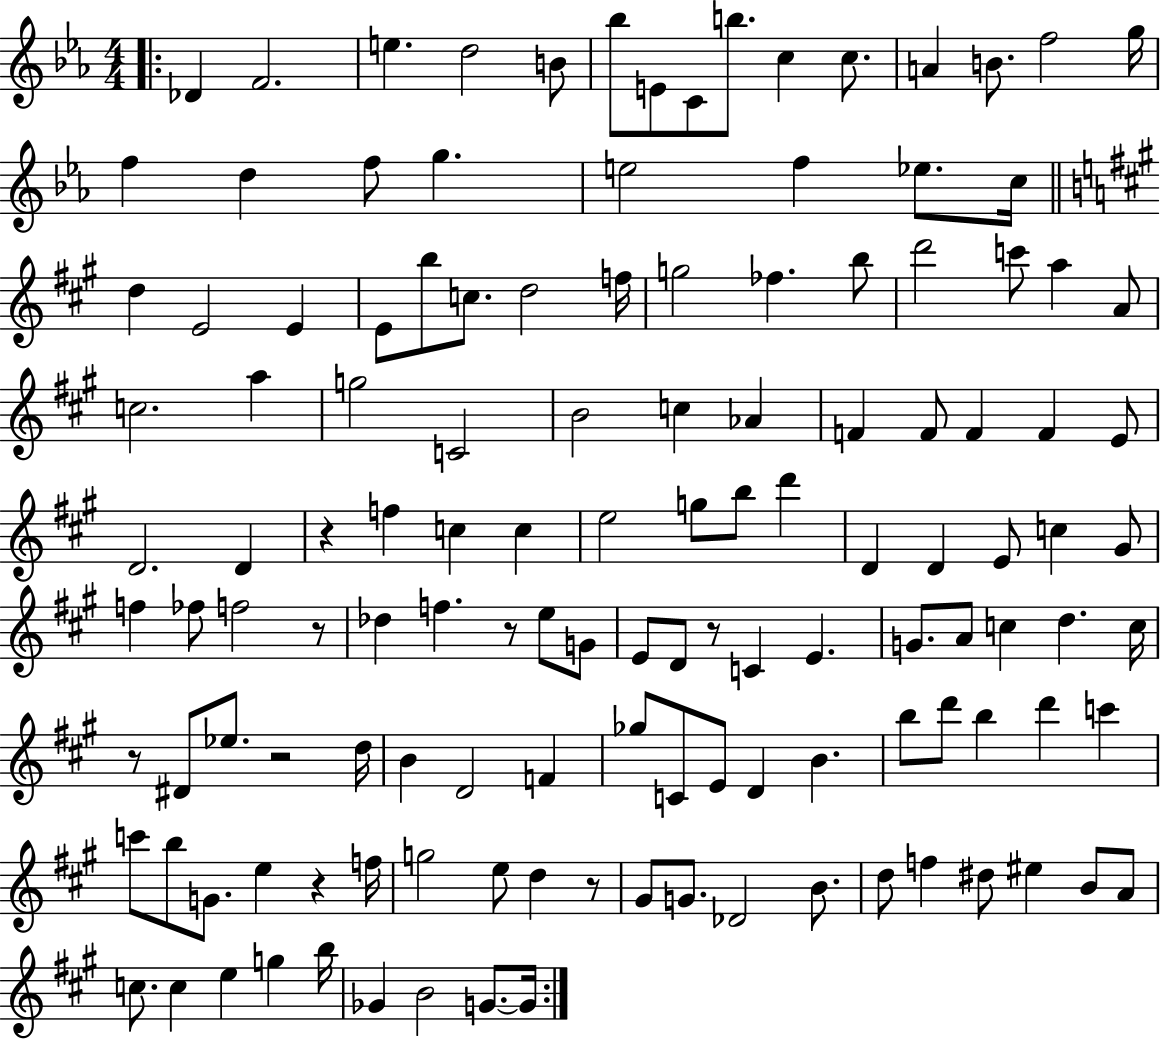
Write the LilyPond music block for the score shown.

{
  \clef treble
  \numericTimeSignature
  \time 4/4
  \key ees \major
  \repeat volta 2 { \bar ".|:" des'4 f'2. | e''4. d''2 b'8 | bes''8 e'8 c'8 b''8. c''4 c''8. | a'4 b'8. f''2 g''16 | \break f''4 d''4 f''8 g''4. | e''2 f''4 ees''8. c''16 | \bar "||" \break \key a \major d''4 e'2 e'4 | e'8 b''8 c''8. d''2 f''16 | g''2 fes''4. b''8 | d'''2 c'''8 a''4 a'8 | \break c''2. a''4 | g''2 c'2 | b'2 c''4 aes'4 | f'4 f'8 f'4 f'4 e'8 | \break d'2. d'4 | r4 f''4 c''4 c''4 | e''2 g''8 b''8 d'''4 | d'4 d'4 e'8 c''4 gis'8 | \break f''4 fes''8 f''2 r8 | des''4 f''4. r8 e''8 g'8 | e'8 d'8 r8 c'4 e'4. | g'8. a'8 c''4 d''4. c''16 | \break r8 dis'8 ees''8. r2 d''16 | b'4 d'2 f'4 | ges''8 c'8 e'8 d'4 b'4. | b''8 d'''8 b''4 d'''4 c'''4 | \break c'''8 b''8 g'8. e''4 r4 f''16 | g''2 e''8 d''4 r8 | gis'8 g'8. des'2 b'8. | d''8 f''4 dis''8 eis''4 b'8 a'8 | \break c''8. c''4 e''4 g''4 b''16 | ges'4 b'2 g'8.~ g'16 | }
}